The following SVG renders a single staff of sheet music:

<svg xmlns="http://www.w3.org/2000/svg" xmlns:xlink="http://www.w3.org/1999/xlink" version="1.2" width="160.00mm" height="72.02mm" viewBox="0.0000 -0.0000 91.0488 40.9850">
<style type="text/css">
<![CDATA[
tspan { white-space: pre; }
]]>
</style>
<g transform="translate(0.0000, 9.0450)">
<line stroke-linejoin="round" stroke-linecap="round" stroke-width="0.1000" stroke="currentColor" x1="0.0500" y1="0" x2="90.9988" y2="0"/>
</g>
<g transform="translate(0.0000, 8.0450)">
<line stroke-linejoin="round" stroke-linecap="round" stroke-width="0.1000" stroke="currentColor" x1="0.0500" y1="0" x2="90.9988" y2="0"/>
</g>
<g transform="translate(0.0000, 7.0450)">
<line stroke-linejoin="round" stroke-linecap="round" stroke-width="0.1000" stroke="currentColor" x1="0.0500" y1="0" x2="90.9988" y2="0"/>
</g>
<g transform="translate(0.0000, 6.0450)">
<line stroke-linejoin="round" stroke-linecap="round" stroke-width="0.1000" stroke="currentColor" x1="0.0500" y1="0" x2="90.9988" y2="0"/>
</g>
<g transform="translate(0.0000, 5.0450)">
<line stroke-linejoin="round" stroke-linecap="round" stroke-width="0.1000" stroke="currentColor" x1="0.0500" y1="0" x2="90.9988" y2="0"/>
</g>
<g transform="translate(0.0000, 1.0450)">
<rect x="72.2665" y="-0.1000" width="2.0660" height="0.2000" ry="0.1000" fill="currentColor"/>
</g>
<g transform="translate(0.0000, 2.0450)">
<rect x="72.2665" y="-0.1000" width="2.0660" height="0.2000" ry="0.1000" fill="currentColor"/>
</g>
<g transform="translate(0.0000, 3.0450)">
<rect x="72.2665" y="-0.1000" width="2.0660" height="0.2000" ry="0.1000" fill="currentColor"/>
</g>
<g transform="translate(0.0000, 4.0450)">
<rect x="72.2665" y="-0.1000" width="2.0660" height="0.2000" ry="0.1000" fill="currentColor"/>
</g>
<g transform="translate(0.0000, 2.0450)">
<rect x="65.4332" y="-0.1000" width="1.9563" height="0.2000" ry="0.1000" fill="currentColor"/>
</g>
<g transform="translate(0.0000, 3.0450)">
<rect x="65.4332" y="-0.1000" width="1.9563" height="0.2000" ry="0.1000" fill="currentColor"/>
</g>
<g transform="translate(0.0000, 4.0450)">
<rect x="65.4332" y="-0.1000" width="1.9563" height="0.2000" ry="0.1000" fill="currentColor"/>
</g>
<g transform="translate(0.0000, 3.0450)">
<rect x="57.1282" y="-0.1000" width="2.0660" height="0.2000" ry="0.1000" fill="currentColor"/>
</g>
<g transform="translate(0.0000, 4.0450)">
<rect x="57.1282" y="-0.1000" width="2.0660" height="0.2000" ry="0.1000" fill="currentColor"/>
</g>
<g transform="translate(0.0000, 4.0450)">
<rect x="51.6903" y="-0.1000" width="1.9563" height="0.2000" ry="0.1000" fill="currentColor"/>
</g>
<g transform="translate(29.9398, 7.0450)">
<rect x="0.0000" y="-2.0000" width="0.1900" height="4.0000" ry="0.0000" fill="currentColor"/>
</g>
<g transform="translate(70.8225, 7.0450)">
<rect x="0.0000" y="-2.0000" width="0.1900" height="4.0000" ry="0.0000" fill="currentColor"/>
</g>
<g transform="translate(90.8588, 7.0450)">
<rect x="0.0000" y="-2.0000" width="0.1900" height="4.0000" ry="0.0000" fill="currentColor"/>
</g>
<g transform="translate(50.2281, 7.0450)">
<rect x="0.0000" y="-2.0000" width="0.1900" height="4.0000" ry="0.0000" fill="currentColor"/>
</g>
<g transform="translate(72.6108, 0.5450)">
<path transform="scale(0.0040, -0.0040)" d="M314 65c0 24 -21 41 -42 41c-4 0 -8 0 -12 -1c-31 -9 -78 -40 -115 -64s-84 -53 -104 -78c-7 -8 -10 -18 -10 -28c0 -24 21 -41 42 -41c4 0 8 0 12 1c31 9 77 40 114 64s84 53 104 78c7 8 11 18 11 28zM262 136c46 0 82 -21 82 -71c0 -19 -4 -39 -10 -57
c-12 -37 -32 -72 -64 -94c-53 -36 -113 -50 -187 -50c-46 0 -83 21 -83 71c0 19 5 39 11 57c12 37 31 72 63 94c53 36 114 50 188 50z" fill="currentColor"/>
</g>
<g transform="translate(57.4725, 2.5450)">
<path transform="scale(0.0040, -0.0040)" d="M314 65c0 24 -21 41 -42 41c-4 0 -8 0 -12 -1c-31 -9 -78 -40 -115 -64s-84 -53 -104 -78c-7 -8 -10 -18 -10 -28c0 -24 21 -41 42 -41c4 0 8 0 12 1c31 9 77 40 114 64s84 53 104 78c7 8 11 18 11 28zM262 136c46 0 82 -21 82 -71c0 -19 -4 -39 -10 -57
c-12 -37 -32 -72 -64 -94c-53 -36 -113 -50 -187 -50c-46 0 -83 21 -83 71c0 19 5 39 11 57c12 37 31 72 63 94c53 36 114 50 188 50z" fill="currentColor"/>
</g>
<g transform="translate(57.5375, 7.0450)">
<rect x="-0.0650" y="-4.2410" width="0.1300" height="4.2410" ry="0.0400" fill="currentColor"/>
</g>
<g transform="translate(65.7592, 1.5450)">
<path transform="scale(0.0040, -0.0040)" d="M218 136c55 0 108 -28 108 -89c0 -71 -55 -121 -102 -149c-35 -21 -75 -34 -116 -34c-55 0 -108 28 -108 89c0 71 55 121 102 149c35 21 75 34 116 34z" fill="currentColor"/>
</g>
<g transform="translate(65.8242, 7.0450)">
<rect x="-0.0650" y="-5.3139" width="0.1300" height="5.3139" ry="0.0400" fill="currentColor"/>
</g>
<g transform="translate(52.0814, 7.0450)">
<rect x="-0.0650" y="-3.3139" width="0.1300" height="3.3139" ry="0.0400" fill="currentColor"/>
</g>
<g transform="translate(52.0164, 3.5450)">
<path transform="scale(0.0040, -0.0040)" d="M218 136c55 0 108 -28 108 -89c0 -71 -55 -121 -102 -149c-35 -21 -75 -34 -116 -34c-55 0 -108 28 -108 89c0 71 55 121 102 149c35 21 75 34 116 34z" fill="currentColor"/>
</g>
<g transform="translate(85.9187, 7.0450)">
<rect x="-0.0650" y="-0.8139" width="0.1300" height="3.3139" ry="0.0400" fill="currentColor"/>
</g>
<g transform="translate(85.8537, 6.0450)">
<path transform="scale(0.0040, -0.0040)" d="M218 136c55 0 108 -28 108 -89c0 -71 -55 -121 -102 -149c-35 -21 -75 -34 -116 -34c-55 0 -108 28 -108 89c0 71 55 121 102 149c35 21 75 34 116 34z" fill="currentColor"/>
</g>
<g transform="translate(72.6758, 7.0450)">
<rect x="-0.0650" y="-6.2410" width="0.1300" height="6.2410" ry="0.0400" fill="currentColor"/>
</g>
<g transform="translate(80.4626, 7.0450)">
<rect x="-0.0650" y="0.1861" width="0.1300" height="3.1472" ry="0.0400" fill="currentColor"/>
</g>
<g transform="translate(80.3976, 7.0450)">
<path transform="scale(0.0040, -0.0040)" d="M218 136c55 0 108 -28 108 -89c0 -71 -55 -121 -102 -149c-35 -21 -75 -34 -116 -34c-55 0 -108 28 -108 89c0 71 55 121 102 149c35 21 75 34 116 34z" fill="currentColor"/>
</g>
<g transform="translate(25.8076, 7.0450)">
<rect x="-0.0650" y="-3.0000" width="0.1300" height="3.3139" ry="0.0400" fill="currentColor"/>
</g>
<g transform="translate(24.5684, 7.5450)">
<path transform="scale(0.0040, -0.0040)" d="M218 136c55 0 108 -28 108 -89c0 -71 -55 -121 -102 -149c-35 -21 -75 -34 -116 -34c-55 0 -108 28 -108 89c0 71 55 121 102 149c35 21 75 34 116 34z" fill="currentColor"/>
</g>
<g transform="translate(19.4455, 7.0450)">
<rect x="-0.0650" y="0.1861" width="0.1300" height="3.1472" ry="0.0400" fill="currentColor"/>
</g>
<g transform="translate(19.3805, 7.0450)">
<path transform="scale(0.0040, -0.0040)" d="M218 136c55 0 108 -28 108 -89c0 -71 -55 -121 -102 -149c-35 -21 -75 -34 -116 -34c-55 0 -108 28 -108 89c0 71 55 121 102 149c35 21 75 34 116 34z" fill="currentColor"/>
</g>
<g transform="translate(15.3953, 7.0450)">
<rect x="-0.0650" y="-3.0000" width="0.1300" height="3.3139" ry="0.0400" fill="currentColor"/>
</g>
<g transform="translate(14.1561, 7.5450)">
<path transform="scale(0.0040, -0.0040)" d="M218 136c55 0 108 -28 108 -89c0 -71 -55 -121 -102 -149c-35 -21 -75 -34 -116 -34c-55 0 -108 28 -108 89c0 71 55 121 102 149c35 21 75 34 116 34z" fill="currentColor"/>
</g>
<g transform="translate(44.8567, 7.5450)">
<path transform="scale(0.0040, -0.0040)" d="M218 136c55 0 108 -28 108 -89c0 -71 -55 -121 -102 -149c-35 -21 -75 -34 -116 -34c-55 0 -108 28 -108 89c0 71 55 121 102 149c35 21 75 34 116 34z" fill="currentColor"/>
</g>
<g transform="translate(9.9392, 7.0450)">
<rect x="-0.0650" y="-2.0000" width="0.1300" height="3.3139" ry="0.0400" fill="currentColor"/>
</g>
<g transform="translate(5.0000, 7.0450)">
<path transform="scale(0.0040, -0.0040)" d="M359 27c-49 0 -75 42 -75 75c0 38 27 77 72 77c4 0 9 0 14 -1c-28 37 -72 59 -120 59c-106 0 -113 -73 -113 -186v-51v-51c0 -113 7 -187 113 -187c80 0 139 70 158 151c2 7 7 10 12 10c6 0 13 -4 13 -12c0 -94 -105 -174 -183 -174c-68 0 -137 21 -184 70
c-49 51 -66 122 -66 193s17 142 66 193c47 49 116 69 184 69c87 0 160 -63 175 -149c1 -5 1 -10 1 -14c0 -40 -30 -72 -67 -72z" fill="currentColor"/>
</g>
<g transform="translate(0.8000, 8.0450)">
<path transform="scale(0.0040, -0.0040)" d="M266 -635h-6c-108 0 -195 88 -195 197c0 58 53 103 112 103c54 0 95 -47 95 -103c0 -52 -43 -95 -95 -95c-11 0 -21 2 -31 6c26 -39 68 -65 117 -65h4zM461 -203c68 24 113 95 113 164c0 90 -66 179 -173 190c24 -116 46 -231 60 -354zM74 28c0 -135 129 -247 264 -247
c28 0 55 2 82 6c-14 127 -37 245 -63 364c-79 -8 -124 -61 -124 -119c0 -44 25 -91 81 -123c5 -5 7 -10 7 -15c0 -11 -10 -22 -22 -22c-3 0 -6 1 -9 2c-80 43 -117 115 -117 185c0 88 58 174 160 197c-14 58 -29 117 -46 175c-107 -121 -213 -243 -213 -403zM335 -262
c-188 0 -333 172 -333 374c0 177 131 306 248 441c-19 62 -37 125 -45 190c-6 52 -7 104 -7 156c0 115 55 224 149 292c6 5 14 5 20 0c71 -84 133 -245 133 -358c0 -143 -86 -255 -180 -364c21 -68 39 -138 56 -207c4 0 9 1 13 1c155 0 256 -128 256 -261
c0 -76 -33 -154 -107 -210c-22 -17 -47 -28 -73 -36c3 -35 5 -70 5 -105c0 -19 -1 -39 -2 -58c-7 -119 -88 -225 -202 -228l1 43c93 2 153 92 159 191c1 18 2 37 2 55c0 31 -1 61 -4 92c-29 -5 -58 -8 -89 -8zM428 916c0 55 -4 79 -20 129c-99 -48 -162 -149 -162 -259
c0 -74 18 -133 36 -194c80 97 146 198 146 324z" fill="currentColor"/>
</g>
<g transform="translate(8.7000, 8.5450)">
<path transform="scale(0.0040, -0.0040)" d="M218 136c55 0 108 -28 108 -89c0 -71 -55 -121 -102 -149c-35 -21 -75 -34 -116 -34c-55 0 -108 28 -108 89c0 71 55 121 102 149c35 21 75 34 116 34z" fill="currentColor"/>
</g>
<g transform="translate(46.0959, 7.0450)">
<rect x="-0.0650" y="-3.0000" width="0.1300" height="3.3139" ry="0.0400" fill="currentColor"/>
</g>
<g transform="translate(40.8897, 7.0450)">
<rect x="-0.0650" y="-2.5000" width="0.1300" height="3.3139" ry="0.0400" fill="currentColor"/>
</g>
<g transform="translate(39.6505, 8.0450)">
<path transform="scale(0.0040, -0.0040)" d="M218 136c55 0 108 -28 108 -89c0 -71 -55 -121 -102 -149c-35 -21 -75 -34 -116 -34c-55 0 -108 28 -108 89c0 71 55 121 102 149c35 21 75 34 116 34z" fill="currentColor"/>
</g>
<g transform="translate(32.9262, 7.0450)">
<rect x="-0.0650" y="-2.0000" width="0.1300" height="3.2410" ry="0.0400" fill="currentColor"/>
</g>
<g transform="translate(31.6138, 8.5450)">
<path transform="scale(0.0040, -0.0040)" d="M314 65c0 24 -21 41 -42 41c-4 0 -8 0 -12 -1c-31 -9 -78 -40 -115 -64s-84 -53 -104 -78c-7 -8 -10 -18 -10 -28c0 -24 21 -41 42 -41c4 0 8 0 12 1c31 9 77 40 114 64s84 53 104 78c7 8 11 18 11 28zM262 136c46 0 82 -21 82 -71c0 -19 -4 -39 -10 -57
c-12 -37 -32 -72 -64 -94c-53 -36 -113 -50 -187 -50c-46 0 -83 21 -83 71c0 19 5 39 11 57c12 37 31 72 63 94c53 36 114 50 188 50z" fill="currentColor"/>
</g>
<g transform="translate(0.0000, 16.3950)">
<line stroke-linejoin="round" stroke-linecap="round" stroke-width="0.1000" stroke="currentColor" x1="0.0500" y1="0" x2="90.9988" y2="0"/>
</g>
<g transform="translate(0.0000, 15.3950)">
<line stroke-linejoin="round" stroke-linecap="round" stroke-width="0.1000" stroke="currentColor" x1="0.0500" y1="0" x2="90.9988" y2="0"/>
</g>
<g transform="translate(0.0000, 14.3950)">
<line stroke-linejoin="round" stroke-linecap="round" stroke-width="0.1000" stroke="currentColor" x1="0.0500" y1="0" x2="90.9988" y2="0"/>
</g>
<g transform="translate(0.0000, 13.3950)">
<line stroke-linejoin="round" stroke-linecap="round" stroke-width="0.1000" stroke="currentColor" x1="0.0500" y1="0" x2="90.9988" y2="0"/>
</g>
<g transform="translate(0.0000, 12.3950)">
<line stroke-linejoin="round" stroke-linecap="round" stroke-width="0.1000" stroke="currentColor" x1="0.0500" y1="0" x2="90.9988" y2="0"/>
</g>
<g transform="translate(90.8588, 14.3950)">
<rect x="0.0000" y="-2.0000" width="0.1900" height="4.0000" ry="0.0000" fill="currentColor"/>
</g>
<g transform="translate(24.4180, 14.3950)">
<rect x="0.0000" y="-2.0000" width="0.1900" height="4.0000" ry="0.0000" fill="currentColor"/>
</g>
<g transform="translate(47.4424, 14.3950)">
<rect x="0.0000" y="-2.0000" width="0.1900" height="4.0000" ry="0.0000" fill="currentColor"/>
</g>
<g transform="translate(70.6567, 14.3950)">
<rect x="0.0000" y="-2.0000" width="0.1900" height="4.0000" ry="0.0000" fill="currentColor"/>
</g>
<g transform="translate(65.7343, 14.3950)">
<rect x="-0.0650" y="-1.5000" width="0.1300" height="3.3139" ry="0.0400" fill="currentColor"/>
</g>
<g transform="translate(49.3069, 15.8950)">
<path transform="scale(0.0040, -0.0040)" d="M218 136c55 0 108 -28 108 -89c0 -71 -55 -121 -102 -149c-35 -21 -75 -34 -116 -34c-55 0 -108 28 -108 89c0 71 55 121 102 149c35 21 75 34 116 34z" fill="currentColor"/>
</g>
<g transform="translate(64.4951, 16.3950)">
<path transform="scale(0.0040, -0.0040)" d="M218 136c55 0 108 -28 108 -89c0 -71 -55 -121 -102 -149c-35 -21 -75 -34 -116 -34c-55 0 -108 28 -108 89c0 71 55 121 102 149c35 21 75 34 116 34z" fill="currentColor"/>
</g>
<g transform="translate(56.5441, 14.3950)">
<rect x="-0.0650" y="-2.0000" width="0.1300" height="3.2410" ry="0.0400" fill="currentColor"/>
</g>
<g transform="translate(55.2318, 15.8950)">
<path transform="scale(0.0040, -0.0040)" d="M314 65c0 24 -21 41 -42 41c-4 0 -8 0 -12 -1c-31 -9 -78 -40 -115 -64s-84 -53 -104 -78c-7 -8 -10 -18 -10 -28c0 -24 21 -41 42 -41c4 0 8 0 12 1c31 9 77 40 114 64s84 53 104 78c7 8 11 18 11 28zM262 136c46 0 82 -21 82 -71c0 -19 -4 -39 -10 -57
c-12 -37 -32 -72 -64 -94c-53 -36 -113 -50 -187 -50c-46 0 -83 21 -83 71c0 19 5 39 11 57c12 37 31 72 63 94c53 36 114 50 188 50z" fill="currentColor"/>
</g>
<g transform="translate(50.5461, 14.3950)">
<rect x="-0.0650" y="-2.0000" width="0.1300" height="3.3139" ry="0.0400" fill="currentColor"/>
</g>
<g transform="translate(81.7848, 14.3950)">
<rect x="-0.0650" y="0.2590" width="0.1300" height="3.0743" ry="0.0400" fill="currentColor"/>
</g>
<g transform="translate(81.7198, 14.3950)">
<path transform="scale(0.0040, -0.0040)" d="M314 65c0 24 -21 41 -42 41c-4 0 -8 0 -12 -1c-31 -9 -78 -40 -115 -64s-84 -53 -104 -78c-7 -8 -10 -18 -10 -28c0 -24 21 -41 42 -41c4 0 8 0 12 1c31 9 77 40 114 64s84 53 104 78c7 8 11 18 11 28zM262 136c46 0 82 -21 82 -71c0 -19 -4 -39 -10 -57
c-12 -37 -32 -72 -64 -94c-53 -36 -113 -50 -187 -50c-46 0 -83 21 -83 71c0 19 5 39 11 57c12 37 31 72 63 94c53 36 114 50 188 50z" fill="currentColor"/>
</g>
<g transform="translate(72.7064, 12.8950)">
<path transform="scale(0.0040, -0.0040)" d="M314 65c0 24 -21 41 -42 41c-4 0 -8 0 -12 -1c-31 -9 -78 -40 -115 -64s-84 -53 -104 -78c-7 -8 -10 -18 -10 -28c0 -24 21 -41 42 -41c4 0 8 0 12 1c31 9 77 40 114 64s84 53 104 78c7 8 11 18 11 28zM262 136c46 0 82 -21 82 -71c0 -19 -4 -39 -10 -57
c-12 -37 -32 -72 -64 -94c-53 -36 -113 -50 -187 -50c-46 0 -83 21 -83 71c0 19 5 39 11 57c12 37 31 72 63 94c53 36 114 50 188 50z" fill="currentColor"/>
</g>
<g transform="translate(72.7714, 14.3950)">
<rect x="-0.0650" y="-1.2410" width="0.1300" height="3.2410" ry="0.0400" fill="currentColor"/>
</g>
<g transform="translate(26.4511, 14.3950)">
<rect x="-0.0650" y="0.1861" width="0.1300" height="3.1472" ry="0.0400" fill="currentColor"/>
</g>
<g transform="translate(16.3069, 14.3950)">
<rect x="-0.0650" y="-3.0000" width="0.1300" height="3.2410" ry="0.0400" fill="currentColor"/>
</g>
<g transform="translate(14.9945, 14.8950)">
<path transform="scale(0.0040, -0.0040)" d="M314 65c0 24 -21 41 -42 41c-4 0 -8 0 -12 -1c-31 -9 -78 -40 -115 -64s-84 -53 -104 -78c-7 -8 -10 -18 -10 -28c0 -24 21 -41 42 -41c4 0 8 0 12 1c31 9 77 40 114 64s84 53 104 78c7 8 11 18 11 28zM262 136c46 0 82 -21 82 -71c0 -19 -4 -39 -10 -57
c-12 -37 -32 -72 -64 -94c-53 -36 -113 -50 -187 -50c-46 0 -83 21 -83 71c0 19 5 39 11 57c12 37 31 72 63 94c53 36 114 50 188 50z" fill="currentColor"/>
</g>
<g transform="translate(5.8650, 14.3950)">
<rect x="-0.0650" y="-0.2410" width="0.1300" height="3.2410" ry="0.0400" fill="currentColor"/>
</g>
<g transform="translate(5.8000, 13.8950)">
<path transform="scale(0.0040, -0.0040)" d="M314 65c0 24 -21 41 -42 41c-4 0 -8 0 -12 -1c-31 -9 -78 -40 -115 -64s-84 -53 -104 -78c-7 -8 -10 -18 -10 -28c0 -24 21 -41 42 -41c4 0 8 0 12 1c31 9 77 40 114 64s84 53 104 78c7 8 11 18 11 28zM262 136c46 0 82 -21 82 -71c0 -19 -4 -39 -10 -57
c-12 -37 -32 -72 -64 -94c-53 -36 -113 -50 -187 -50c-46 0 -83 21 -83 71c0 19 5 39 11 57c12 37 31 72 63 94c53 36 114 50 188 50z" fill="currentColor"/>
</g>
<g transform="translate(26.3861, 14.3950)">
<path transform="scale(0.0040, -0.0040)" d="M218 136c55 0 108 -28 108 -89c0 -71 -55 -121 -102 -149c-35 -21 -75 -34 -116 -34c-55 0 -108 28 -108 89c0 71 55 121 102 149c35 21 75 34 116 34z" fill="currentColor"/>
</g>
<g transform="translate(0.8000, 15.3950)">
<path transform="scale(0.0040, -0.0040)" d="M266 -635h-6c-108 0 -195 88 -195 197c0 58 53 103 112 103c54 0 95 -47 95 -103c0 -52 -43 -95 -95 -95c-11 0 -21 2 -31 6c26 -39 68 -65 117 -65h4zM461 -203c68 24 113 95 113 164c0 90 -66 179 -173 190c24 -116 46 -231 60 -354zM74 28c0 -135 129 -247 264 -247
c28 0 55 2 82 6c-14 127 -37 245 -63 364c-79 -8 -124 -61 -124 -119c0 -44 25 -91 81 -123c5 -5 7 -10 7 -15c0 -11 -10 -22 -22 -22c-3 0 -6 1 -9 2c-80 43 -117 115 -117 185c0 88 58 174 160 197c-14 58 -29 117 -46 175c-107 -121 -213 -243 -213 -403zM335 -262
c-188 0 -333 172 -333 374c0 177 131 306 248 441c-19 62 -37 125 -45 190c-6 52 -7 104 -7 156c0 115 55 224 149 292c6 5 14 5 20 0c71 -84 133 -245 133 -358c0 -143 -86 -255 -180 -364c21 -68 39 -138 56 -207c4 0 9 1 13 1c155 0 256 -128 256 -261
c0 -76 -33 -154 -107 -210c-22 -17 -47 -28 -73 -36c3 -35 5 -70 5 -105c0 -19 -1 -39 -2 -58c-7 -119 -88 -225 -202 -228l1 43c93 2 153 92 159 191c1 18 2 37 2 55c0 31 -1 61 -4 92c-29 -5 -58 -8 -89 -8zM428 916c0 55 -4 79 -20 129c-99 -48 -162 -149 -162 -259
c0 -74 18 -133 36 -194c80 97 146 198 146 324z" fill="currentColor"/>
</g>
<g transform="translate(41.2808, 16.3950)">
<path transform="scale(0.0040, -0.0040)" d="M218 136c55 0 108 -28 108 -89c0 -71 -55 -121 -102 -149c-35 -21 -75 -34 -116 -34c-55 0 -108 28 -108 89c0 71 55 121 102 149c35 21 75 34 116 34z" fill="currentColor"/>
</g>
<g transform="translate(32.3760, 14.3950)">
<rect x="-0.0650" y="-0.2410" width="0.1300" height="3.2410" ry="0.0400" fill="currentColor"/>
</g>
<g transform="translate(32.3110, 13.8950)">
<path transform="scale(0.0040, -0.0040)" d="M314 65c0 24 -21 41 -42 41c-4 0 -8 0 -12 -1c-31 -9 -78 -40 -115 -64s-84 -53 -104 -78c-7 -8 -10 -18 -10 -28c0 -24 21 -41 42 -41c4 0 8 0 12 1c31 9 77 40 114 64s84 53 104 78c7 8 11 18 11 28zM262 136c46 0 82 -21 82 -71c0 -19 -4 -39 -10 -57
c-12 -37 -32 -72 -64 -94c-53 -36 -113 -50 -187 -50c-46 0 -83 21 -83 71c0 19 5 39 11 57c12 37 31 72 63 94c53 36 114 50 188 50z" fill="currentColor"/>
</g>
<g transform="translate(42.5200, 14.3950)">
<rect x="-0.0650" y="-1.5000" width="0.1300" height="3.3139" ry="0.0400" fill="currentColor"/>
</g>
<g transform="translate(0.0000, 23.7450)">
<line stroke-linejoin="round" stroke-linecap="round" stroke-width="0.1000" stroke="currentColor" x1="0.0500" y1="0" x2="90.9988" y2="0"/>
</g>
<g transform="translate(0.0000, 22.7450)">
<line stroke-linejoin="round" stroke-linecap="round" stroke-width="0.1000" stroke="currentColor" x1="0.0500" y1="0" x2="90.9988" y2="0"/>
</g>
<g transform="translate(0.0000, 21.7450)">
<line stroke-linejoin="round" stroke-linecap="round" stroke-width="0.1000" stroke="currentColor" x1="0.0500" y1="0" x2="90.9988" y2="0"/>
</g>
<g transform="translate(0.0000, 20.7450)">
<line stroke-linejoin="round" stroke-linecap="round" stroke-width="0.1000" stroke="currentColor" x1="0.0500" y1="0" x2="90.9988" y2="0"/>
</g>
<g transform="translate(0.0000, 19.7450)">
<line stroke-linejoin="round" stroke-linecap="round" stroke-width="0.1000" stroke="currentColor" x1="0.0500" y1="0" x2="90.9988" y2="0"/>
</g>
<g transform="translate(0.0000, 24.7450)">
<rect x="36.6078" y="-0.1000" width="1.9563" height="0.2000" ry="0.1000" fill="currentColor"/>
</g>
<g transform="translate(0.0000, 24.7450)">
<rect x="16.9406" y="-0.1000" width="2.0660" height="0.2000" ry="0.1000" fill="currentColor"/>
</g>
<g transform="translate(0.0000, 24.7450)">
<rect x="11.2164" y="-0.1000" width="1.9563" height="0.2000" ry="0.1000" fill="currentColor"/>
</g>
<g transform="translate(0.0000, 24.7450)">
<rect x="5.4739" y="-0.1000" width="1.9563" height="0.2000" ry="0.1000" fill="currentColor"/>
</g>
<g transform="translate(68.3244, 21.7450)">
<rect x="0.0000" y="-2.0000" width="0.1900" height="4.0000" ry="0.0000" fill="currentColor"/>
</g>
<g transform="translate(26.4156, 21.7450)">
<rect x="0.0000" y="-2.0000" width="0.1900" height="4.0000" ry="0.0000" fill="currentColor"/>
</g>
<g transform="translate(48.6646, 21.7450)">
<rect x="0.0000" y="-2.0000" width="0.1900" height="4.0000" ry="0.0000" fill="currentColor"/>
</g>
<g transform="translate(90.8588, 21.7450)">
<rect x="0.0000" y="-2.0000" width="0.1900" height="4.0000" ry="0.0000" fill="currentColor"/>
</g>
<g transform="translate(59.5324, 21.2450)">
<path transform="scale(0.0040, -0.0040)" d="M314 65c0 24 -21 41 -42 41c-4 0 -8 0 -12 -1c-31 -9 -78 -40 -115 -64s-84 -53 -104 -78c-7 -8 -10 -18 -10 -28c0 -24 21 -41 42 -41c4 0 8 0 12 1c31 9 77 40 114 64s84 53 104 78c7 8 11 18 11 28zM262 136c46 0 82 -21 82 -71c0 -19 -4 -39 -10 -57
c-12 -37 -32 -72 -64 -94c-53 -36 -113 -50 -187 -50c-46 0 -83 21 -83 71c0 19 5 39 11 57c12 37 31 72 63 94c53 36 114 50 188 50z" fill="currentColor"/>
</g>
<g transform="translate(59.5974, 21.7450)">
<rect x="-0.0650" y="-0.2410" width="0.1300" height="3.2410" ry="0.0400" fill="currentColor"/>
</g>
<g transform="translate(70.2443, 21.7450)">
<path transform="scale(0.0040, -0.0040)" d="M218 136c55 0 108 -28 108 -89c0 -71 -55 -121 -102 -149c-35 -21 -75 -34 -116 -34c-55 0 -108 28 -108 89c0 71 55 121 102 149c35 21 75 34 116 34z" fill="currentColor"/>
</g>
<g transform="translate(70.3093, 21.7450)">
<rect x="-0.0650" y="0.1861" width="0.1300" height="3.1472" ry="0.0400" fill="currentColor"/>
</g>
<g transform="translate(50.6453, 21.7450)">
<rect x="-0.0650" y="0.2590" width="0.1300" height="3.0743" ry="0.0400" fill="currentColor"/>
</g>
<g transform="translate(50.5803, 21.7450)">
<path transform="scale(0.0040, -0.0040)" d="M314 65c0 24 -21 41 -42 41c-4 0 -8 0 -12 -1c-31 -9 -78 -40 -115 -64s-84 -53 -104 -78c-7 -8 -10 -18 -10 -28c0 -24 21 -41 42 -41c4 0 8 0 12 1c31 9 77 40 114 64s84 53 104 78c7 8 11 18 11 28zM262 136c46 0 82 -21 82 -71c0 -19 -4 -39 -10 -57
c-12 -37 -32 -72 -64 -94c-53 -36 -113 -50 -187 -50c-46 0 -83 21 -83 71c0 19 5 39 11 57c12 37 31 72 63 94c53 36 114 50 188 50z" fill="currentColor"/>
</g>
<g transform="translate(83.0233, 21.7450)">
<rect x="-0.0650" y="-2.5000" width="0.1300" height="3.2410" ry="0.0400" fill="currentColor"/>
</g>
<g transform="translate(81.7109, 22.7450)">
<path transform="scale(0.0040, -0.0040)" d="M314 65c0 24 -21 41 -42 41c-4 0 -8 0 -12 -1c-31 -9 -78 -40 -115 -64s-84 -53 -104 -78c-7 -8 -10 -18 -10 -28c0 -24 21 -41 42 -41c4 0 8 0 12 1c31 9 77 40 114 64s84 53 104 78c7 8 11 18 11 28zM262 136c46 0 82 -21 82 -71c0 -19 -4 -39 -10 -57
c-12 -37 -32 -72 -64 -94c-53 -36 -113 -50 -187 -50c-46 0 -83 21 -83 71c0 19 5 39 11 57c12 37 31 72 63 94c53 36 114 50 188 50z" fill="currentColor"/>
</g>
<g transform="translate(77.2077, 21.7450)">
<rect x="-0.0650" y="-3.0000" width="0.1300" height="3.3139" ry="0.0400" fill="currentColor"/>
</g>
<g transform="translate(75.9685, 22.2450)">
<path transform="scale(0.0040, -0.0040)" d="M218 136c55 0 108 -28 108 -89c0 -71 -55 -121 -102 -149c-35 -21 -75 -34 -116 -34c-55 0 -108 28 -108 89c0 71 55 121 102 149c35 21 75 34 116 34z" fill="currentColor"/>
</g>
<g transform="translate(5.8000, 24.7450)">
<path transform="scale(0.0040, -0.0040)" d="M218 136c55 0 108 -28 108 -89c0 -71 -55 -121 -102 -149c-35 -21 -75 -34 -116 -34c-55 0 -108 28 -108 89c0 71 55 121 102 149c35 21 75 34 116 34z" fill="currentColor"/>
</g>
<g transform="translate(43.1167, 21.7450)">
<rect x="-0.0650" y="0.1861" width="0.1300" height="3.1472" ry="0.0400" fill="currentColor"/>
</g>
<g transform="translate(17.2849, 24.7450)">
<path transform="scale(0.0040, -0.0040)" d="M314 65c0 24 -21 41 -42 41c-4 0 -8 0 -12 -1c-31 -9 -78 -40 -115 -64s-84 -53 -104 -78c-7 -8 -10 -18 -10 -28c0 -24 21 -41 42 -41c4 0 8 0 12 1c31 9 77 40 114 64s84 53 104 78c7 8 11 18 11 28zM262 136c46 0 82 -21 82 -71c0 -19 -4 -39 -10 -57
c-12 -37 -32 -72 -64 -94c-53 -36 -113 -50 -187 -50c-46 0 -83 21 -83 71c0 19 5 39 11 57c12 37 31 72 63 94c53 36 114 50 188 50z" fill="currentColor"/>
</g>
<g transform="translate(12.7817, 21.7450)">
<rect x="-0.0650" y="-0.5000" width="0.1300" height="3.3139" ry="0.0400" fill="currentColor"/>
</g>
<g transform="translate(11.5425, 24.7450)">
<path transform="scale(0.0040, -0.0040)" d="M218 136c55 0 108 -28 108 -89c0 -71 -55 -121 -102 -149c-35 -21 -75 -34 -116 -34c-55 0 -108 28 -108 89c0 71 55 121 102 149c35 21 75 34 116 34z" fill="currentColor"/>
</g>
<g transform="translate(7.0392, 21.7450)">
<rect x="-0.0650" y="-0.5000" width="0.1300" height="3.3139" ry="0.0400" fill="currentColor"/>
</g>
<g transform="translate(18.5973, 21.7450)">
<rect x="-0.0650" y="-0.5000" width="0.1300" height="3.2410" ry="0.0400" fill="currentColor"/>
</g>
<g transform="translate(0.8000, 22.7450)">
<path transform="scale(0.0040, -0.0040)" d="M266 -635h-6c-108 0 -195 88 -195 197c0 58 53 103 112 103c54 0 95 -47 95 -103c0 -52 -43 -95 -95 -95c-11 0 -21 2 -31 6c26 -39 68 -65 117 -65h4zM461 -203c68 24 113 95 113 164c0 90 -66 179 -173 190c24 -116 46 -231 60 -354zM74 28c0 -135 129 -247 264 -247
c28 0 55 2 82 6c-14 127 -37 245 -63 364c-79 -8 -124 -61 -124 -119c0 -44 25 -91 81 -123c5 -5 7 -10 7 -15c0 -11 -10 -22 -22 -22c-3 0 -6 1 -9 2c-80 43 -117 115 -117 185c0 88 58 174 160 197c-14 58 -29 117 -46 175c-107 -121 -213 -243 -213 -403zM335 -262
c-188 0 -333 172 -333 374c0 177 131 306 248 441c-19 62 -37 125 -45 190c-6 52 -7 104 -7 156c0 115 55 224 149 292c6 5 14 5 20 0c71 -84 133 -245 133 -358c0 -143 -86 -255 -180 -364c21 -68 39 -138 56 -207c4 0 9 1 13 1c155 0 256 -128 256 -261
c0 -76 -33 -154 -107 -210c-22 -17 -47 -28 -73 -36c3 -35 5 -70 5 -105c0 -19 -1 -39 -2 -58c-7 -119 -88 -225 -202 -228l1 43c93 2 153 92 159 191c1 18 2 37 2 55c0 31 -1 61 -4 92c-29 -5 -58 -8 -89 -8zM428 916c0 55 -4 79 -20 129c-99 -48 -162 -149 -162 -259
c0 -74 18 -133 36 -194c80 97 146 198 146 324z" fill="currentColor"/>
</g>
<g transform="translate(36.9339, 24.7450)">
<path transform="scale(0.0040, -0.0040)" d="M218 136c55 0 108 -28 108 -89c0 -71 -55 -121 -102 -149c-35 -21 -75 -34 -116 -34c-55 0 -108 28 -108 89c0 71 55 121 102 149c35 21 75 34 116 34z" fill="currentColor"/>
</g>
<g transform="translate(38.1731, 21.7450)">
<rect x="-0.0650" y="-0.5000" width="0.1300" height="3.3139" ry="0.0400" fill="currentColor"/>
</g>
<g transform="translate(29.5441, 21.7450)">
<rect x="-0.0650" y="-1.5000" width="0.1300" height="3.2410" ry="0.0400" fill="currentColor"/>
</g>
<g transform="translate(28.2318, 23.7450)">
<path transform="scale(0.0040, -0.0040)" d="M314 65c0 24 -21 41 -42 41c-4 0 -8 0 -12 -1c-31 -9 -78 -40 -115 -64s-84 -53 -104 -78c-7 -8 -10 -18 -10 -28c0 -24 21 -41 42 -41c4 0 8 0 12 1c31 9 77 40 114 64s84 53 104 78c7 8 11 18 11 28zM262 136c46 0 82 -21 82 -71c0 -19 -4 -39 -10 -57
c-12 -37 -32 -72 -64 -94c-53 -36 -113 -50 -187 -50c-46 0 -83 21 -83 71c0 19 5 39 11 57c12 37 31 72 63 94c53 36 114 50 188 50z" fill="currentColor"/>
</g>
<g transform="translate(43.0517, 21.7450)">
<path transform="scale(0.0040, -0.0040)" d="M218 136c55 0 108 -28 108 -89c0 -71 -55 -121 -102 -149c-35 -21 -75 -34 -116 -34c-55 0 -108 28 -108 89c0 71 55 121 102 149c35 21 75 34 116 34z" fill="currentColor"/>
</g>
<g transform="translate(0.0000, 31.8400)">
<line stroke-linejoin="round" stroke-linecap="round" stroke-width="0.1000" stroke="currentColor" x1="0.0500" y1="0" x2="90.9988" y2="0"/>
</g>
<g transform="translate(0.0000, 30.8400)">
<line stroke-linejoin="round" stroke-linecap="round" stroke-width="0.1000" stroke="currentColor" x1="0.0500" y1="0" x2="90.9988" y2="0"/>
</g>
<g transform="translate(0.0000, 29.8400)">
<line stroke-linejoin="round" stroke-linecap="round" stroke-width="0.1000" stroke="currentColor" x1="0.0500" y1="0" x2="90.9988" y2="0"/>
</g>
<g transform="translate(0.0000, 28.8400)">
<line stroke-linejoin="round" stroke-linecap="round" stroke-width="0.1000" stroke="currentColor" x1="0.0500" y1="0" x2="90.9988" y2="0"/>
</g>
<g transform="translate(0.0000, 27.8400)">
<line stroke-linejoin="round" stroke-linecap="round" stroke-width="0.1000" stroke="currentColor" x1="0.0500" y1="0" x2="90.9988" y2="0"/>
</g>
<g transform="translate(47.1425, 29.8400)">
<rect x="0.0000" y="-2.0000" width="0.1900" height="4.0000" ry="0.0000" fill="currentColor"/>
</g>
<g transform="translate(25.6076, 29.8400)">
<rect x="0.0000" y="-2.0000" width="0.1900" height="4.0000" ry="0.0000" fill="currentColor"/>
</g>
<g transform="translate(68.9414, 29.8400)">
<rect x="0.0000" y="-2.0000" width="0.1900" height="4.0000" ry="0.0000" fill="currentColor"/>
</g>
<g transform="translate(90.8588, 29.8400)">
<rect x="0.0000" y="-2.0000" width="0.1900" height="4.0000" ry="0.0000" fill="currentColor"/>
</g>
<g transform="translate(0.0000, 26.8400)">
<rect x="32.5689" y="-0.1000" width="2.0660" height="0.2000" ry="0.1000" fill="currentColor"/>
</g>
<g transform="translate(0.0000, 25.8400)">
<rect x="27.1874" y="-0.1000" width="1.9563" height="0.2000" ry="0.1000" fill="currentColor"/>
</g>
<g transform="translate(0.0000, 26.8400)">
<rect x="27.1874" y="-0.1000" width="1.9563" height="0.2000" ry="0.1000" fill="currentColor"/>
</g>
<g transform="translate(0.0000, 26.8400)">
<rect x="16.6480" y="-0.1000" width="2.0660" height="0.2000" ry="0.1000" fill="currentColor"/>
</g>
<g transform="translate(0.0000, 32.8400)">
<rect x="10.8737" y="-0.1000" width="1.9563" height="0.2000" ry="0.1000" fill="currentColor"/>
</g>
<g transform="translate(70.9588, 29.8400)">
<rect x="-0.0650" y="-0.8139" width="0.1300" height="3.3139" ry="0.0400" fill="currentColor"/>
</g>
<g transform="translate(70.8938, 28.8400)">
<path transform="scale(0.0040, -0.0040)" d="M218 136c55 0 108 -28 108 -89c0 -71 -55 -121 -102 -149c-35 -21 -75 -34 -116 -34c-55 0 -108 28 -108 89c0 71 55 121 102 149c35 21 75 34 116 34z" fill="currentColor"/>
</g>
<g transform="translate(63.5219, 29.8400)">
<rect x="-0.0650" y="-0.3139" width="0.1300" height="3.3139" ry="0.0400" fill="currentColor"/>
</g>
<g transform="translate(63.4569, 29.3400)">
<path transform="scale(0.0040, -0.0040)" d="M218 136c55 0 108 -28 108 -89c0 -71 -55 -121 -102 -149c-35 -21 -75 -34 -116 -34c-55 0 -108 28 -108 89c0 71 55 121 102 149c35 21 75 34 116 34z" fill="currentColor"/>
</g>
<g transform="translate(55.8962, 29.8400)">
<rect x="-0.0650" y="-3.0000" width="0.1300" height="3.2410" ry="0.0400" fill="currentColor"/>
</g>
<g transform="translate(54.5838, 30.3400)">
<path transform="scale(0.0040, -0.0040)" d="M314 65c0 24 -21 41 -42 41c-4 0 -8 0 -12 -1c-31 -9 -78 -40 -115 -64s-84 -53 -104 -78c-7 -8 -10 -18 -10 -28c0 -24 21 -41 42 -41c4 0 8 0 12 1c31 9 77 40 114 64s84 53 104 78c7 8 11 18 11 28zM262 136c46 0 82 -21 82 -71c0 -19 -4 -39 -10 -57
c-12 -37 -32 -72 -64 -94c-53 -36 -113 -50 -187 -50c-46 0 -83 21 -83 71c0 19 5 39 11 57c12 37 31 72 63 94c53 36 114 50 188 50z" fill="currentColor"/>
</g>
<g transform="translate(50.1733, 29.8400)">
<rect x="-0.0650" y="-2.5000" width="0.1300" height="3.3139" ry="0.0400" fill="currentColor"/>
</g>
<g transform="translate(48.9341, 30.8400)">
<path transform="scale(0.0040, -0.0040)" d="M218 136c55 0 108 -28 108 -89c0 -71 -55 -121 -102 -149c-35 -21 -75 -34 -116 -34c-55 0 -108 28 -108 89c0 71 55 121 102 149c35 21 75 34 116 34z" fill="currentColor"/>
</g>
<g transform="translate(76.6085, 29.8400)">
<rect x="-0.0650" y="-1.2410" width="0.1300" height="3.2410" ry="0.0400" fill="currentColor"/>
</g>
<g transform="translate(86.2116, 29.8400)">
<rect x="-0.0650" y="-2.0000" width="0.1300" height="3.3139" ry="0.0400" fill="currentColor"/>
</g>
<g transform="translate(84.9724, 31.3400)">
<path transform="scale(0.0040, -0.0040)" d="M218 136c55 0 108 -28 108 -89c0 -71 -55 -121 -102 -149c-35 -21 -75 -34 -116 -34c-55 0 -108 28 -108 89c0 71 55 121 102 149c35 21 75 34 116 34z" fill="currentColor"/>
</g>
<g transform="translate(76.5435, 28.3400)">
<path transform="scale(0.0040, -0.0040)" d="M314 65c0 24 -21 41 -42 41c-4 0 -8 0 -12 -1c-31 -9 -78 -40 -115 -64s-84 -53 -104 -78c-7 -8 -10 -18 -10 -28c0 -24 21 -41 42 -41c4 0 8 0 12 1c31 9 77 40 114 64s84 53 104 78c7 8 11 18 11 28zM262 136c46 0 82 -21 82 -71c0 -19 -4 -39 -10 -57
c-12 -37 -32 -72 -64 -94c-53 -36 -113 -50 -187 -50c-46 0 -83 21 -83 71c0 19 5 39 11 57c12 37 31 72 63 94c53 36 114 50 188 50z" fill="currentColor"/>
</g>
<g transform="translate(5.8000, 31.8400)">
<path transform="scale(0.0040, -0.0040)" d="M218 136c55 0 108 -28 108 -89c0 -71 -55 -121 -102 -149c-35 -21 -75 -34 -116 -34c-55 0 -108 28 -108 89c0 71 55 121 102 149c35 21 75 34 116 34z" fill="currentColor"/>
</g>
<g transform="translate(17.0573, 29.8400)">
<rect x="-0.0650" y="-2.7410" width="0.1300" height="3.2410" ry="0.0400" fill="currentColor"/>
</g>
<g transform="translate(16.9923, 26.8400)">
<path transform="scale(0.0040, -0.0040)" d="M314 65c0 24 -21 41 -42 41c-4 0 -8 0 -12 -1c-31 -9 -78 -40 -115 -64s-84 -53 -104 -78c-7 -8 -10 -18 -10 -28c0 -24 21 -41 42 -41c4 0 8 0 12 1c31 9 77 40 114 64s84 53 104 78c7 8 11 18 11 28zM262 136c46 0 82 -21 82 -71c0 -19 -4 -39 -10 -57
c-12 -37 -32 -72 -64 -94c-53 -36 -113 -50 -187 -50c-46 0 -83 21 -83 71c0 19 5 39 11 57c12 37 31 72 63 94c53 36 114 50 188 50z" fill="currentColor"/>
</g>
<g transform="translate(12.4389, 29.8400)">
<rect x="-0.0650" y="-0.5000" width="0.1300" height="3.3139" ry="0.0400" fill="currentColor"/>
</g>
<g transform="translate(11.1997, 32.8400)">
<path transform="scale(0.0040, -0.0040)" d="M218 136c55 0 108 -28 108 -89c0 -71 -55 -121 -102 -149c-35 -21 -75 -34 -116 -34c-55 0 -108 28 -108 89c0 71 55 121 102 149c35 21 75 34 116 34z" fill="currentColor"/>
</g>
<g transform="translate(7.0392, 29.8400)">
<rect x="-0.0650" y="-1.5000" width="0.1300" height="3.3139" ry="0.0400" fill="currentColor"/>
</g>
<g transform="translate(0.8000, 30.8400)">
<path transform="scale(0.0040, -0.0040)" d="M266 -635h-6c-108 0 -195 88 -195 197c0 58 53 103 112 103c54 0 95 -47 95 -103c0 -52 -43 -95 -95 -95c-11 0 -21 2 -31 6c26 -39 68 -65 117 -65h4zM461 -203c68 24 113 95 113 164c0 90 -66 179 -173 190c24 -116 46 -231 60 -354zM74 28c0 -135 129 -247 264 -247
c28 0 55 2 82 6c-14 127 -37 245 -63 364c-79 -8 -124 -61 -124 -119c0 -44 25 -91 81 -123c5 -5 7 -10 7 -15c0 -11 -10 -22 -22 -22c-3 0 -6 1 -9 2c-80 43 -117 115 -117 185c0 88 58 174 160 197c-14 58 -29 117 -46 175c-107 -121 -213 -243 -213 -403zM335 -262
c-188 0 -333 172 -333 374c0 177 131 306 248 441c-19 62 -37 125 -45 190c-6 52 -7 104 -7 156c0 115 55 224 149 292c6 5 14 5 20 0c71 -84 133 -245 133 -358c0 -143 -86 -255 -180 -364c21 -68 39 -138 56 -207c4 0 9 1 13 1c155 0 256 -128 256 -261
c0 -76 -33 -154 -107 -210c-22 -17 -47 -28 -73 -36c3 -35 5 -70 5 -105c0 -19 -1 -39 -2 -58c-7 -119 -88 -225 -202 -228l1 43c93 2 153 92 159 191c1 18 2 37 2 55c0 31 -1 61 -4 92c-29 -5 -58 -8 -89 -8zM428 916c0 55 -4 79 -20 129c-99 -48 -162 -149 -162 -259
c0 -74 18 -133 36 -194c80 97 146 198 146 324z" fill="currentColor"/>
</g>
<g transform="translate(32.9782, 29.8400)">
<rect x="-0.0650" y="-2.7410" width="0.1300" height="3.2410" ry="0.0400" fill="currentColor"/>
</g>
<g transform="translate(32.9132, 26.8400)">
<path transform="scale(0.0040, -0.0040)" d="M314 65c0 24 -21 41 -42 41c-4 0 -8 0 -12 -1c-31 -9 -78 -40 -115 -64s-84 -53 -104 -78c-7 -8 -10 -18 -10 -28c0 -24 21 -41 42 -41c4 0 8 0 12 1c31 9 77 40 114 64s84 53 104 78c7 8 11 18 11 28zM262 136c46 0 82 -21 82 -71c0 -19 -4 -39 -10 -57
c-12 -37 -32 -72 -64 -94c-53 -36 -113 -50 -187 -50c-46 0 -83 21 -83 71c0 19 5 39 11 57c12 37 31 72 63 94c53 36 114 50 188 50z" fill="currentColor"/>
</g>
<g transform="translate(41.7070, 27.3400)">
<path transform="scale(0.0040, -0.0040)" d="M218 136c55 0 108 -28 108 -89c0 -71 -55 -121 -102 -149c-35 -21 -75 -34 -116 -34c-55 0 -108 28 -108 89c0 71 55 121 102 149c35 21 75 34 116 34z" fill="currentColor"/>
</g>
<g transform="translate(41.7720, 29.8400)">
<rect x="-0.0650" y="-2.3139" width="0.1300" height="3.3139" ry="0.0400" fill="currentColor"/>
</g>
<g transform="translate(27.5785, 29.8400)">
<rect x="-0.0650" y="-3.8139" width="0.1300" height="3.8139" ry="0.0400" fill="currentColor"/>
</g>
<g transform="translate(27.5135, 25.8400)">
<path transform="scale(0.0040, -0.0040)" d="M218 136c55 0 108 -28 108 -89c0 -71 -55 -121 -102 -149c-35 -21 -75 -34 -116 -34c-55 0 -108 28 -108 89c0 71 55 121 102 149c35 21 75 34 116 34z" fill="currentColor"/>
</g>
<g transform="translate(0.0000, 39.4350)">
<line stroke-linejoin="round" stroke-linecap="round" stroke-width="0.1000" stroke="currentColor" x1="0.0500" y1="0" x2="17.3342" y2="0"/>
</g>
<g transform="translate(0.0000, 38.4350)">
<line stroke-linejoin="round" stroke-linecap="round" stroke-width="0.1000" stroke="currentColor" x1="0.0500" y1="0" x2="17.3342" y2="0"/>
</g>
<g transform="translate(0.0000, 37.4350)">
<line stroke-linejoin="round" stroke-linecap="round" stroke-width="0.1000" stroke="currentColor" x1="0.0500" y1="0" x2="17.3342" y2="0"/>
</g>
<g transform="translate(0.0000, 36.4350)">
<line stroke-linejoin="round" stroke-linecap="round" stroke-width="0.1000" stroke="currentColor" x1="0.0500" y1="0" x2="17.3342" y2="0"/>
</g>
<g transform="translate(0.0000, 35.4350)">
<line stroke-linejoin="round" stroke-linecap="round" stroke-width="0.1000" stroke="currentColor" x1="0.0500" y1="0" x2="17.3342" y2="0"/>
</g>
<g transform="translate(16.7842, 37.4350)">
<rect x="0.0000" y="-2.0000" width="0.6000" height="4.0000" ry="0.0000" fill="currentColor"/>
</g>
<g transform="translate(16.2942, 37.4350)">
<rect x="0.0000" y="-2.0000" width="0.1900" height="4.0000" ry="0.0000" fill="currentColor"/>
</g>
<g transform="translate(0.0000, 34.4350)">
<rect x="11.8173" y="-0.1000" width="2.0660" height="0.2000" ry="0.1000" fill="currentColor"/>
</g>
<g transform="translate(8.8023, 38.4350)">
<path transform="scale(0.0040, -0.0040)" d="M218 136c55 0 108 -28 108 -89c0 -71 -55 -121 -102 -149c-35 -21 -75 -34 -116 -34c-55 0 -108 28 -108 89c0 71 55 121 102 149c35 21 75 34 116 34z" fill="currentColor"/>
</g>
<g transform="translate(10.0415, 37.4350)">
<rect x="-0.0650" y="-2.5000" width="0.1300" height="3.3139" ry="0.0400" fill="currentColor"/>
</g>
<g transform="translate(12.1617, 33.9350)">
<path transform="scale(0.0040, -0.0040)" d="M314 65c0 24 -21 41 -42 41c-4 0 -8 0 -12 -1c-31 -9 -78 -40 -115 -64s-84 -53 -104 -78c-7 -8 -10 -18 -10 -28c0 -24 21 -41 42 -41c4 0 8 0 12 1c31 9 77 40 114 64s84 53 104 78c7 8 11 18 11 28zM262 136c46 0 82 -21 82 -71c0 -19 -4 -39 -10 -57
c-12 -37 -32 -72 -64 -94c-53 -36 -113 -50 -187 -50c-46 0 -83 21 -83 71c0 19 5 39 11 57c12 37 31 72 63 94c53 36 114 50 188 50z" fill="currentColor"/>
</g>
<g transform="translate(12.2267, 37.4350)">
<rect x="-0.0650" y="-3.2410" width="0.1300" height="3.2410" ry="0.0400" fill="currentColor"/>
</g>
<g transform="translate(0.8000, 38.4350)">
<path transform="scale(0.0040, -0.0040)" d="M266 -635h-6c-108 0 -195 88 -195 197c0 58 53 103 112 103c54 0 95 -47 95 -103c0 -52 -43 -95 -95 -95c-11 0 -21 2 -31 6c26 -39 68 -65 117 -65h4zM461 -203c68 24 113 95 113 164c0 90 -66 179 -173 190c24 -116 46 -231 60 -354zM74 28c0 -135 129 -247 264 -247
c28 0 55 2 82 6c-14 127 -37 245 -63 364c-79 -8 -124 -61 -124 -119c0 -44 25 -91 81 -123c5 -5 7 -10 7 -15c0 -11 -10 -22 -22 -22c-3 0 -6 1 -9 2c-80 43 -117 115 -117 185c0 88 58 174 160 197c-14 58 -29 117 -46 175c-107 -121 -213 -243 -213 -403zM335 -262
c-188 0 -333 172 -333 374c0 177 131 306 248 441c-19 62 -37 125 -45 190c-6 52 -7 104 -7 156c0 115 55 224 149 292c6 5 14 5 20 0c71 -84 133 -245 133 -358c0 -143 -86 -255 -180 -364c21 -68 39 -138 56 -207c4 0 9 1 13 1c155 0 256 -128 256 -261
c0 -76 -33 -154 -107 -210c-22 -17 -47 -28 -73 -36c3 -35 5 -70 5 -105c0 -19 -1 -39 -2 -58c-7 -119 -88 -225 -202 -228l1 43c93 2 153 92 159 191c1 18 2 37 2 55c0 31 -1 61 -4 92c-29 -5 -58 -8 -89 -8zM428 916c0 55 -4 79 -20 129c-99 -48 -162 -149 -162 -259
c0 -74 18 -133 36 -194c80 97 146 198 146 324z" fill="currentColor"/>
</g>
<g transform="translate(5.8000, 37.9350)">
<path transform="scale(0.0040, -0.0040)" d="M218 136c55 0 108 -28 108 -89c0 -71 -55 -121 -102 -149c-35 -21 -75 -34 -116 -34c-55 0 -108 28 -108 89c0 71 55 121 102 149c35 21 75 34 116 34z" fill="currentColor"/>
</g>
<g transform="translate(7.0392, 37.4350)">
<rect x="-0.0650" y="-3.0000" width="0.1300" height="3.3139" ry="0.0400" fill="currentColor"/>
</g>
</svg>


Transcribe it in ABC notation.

X:1
T:
M:C
L:1/8
K:C
F2 A2 B2 A2 | F4 G2 A2 | b2 d'4 f'2 | a'4 B2 d2 |
c4 A4 | B2 c4 E2 | F2 F4 E2 | e4 B4 |
C2 C2 C4 | E4 C2 B2 | B4 c4 | B2 A2 G4 |
E2 C2 a4 | c'2 a4 g2 | G2 A4 c2 | d2 e4 F2 |
A2 G2 b4 |]